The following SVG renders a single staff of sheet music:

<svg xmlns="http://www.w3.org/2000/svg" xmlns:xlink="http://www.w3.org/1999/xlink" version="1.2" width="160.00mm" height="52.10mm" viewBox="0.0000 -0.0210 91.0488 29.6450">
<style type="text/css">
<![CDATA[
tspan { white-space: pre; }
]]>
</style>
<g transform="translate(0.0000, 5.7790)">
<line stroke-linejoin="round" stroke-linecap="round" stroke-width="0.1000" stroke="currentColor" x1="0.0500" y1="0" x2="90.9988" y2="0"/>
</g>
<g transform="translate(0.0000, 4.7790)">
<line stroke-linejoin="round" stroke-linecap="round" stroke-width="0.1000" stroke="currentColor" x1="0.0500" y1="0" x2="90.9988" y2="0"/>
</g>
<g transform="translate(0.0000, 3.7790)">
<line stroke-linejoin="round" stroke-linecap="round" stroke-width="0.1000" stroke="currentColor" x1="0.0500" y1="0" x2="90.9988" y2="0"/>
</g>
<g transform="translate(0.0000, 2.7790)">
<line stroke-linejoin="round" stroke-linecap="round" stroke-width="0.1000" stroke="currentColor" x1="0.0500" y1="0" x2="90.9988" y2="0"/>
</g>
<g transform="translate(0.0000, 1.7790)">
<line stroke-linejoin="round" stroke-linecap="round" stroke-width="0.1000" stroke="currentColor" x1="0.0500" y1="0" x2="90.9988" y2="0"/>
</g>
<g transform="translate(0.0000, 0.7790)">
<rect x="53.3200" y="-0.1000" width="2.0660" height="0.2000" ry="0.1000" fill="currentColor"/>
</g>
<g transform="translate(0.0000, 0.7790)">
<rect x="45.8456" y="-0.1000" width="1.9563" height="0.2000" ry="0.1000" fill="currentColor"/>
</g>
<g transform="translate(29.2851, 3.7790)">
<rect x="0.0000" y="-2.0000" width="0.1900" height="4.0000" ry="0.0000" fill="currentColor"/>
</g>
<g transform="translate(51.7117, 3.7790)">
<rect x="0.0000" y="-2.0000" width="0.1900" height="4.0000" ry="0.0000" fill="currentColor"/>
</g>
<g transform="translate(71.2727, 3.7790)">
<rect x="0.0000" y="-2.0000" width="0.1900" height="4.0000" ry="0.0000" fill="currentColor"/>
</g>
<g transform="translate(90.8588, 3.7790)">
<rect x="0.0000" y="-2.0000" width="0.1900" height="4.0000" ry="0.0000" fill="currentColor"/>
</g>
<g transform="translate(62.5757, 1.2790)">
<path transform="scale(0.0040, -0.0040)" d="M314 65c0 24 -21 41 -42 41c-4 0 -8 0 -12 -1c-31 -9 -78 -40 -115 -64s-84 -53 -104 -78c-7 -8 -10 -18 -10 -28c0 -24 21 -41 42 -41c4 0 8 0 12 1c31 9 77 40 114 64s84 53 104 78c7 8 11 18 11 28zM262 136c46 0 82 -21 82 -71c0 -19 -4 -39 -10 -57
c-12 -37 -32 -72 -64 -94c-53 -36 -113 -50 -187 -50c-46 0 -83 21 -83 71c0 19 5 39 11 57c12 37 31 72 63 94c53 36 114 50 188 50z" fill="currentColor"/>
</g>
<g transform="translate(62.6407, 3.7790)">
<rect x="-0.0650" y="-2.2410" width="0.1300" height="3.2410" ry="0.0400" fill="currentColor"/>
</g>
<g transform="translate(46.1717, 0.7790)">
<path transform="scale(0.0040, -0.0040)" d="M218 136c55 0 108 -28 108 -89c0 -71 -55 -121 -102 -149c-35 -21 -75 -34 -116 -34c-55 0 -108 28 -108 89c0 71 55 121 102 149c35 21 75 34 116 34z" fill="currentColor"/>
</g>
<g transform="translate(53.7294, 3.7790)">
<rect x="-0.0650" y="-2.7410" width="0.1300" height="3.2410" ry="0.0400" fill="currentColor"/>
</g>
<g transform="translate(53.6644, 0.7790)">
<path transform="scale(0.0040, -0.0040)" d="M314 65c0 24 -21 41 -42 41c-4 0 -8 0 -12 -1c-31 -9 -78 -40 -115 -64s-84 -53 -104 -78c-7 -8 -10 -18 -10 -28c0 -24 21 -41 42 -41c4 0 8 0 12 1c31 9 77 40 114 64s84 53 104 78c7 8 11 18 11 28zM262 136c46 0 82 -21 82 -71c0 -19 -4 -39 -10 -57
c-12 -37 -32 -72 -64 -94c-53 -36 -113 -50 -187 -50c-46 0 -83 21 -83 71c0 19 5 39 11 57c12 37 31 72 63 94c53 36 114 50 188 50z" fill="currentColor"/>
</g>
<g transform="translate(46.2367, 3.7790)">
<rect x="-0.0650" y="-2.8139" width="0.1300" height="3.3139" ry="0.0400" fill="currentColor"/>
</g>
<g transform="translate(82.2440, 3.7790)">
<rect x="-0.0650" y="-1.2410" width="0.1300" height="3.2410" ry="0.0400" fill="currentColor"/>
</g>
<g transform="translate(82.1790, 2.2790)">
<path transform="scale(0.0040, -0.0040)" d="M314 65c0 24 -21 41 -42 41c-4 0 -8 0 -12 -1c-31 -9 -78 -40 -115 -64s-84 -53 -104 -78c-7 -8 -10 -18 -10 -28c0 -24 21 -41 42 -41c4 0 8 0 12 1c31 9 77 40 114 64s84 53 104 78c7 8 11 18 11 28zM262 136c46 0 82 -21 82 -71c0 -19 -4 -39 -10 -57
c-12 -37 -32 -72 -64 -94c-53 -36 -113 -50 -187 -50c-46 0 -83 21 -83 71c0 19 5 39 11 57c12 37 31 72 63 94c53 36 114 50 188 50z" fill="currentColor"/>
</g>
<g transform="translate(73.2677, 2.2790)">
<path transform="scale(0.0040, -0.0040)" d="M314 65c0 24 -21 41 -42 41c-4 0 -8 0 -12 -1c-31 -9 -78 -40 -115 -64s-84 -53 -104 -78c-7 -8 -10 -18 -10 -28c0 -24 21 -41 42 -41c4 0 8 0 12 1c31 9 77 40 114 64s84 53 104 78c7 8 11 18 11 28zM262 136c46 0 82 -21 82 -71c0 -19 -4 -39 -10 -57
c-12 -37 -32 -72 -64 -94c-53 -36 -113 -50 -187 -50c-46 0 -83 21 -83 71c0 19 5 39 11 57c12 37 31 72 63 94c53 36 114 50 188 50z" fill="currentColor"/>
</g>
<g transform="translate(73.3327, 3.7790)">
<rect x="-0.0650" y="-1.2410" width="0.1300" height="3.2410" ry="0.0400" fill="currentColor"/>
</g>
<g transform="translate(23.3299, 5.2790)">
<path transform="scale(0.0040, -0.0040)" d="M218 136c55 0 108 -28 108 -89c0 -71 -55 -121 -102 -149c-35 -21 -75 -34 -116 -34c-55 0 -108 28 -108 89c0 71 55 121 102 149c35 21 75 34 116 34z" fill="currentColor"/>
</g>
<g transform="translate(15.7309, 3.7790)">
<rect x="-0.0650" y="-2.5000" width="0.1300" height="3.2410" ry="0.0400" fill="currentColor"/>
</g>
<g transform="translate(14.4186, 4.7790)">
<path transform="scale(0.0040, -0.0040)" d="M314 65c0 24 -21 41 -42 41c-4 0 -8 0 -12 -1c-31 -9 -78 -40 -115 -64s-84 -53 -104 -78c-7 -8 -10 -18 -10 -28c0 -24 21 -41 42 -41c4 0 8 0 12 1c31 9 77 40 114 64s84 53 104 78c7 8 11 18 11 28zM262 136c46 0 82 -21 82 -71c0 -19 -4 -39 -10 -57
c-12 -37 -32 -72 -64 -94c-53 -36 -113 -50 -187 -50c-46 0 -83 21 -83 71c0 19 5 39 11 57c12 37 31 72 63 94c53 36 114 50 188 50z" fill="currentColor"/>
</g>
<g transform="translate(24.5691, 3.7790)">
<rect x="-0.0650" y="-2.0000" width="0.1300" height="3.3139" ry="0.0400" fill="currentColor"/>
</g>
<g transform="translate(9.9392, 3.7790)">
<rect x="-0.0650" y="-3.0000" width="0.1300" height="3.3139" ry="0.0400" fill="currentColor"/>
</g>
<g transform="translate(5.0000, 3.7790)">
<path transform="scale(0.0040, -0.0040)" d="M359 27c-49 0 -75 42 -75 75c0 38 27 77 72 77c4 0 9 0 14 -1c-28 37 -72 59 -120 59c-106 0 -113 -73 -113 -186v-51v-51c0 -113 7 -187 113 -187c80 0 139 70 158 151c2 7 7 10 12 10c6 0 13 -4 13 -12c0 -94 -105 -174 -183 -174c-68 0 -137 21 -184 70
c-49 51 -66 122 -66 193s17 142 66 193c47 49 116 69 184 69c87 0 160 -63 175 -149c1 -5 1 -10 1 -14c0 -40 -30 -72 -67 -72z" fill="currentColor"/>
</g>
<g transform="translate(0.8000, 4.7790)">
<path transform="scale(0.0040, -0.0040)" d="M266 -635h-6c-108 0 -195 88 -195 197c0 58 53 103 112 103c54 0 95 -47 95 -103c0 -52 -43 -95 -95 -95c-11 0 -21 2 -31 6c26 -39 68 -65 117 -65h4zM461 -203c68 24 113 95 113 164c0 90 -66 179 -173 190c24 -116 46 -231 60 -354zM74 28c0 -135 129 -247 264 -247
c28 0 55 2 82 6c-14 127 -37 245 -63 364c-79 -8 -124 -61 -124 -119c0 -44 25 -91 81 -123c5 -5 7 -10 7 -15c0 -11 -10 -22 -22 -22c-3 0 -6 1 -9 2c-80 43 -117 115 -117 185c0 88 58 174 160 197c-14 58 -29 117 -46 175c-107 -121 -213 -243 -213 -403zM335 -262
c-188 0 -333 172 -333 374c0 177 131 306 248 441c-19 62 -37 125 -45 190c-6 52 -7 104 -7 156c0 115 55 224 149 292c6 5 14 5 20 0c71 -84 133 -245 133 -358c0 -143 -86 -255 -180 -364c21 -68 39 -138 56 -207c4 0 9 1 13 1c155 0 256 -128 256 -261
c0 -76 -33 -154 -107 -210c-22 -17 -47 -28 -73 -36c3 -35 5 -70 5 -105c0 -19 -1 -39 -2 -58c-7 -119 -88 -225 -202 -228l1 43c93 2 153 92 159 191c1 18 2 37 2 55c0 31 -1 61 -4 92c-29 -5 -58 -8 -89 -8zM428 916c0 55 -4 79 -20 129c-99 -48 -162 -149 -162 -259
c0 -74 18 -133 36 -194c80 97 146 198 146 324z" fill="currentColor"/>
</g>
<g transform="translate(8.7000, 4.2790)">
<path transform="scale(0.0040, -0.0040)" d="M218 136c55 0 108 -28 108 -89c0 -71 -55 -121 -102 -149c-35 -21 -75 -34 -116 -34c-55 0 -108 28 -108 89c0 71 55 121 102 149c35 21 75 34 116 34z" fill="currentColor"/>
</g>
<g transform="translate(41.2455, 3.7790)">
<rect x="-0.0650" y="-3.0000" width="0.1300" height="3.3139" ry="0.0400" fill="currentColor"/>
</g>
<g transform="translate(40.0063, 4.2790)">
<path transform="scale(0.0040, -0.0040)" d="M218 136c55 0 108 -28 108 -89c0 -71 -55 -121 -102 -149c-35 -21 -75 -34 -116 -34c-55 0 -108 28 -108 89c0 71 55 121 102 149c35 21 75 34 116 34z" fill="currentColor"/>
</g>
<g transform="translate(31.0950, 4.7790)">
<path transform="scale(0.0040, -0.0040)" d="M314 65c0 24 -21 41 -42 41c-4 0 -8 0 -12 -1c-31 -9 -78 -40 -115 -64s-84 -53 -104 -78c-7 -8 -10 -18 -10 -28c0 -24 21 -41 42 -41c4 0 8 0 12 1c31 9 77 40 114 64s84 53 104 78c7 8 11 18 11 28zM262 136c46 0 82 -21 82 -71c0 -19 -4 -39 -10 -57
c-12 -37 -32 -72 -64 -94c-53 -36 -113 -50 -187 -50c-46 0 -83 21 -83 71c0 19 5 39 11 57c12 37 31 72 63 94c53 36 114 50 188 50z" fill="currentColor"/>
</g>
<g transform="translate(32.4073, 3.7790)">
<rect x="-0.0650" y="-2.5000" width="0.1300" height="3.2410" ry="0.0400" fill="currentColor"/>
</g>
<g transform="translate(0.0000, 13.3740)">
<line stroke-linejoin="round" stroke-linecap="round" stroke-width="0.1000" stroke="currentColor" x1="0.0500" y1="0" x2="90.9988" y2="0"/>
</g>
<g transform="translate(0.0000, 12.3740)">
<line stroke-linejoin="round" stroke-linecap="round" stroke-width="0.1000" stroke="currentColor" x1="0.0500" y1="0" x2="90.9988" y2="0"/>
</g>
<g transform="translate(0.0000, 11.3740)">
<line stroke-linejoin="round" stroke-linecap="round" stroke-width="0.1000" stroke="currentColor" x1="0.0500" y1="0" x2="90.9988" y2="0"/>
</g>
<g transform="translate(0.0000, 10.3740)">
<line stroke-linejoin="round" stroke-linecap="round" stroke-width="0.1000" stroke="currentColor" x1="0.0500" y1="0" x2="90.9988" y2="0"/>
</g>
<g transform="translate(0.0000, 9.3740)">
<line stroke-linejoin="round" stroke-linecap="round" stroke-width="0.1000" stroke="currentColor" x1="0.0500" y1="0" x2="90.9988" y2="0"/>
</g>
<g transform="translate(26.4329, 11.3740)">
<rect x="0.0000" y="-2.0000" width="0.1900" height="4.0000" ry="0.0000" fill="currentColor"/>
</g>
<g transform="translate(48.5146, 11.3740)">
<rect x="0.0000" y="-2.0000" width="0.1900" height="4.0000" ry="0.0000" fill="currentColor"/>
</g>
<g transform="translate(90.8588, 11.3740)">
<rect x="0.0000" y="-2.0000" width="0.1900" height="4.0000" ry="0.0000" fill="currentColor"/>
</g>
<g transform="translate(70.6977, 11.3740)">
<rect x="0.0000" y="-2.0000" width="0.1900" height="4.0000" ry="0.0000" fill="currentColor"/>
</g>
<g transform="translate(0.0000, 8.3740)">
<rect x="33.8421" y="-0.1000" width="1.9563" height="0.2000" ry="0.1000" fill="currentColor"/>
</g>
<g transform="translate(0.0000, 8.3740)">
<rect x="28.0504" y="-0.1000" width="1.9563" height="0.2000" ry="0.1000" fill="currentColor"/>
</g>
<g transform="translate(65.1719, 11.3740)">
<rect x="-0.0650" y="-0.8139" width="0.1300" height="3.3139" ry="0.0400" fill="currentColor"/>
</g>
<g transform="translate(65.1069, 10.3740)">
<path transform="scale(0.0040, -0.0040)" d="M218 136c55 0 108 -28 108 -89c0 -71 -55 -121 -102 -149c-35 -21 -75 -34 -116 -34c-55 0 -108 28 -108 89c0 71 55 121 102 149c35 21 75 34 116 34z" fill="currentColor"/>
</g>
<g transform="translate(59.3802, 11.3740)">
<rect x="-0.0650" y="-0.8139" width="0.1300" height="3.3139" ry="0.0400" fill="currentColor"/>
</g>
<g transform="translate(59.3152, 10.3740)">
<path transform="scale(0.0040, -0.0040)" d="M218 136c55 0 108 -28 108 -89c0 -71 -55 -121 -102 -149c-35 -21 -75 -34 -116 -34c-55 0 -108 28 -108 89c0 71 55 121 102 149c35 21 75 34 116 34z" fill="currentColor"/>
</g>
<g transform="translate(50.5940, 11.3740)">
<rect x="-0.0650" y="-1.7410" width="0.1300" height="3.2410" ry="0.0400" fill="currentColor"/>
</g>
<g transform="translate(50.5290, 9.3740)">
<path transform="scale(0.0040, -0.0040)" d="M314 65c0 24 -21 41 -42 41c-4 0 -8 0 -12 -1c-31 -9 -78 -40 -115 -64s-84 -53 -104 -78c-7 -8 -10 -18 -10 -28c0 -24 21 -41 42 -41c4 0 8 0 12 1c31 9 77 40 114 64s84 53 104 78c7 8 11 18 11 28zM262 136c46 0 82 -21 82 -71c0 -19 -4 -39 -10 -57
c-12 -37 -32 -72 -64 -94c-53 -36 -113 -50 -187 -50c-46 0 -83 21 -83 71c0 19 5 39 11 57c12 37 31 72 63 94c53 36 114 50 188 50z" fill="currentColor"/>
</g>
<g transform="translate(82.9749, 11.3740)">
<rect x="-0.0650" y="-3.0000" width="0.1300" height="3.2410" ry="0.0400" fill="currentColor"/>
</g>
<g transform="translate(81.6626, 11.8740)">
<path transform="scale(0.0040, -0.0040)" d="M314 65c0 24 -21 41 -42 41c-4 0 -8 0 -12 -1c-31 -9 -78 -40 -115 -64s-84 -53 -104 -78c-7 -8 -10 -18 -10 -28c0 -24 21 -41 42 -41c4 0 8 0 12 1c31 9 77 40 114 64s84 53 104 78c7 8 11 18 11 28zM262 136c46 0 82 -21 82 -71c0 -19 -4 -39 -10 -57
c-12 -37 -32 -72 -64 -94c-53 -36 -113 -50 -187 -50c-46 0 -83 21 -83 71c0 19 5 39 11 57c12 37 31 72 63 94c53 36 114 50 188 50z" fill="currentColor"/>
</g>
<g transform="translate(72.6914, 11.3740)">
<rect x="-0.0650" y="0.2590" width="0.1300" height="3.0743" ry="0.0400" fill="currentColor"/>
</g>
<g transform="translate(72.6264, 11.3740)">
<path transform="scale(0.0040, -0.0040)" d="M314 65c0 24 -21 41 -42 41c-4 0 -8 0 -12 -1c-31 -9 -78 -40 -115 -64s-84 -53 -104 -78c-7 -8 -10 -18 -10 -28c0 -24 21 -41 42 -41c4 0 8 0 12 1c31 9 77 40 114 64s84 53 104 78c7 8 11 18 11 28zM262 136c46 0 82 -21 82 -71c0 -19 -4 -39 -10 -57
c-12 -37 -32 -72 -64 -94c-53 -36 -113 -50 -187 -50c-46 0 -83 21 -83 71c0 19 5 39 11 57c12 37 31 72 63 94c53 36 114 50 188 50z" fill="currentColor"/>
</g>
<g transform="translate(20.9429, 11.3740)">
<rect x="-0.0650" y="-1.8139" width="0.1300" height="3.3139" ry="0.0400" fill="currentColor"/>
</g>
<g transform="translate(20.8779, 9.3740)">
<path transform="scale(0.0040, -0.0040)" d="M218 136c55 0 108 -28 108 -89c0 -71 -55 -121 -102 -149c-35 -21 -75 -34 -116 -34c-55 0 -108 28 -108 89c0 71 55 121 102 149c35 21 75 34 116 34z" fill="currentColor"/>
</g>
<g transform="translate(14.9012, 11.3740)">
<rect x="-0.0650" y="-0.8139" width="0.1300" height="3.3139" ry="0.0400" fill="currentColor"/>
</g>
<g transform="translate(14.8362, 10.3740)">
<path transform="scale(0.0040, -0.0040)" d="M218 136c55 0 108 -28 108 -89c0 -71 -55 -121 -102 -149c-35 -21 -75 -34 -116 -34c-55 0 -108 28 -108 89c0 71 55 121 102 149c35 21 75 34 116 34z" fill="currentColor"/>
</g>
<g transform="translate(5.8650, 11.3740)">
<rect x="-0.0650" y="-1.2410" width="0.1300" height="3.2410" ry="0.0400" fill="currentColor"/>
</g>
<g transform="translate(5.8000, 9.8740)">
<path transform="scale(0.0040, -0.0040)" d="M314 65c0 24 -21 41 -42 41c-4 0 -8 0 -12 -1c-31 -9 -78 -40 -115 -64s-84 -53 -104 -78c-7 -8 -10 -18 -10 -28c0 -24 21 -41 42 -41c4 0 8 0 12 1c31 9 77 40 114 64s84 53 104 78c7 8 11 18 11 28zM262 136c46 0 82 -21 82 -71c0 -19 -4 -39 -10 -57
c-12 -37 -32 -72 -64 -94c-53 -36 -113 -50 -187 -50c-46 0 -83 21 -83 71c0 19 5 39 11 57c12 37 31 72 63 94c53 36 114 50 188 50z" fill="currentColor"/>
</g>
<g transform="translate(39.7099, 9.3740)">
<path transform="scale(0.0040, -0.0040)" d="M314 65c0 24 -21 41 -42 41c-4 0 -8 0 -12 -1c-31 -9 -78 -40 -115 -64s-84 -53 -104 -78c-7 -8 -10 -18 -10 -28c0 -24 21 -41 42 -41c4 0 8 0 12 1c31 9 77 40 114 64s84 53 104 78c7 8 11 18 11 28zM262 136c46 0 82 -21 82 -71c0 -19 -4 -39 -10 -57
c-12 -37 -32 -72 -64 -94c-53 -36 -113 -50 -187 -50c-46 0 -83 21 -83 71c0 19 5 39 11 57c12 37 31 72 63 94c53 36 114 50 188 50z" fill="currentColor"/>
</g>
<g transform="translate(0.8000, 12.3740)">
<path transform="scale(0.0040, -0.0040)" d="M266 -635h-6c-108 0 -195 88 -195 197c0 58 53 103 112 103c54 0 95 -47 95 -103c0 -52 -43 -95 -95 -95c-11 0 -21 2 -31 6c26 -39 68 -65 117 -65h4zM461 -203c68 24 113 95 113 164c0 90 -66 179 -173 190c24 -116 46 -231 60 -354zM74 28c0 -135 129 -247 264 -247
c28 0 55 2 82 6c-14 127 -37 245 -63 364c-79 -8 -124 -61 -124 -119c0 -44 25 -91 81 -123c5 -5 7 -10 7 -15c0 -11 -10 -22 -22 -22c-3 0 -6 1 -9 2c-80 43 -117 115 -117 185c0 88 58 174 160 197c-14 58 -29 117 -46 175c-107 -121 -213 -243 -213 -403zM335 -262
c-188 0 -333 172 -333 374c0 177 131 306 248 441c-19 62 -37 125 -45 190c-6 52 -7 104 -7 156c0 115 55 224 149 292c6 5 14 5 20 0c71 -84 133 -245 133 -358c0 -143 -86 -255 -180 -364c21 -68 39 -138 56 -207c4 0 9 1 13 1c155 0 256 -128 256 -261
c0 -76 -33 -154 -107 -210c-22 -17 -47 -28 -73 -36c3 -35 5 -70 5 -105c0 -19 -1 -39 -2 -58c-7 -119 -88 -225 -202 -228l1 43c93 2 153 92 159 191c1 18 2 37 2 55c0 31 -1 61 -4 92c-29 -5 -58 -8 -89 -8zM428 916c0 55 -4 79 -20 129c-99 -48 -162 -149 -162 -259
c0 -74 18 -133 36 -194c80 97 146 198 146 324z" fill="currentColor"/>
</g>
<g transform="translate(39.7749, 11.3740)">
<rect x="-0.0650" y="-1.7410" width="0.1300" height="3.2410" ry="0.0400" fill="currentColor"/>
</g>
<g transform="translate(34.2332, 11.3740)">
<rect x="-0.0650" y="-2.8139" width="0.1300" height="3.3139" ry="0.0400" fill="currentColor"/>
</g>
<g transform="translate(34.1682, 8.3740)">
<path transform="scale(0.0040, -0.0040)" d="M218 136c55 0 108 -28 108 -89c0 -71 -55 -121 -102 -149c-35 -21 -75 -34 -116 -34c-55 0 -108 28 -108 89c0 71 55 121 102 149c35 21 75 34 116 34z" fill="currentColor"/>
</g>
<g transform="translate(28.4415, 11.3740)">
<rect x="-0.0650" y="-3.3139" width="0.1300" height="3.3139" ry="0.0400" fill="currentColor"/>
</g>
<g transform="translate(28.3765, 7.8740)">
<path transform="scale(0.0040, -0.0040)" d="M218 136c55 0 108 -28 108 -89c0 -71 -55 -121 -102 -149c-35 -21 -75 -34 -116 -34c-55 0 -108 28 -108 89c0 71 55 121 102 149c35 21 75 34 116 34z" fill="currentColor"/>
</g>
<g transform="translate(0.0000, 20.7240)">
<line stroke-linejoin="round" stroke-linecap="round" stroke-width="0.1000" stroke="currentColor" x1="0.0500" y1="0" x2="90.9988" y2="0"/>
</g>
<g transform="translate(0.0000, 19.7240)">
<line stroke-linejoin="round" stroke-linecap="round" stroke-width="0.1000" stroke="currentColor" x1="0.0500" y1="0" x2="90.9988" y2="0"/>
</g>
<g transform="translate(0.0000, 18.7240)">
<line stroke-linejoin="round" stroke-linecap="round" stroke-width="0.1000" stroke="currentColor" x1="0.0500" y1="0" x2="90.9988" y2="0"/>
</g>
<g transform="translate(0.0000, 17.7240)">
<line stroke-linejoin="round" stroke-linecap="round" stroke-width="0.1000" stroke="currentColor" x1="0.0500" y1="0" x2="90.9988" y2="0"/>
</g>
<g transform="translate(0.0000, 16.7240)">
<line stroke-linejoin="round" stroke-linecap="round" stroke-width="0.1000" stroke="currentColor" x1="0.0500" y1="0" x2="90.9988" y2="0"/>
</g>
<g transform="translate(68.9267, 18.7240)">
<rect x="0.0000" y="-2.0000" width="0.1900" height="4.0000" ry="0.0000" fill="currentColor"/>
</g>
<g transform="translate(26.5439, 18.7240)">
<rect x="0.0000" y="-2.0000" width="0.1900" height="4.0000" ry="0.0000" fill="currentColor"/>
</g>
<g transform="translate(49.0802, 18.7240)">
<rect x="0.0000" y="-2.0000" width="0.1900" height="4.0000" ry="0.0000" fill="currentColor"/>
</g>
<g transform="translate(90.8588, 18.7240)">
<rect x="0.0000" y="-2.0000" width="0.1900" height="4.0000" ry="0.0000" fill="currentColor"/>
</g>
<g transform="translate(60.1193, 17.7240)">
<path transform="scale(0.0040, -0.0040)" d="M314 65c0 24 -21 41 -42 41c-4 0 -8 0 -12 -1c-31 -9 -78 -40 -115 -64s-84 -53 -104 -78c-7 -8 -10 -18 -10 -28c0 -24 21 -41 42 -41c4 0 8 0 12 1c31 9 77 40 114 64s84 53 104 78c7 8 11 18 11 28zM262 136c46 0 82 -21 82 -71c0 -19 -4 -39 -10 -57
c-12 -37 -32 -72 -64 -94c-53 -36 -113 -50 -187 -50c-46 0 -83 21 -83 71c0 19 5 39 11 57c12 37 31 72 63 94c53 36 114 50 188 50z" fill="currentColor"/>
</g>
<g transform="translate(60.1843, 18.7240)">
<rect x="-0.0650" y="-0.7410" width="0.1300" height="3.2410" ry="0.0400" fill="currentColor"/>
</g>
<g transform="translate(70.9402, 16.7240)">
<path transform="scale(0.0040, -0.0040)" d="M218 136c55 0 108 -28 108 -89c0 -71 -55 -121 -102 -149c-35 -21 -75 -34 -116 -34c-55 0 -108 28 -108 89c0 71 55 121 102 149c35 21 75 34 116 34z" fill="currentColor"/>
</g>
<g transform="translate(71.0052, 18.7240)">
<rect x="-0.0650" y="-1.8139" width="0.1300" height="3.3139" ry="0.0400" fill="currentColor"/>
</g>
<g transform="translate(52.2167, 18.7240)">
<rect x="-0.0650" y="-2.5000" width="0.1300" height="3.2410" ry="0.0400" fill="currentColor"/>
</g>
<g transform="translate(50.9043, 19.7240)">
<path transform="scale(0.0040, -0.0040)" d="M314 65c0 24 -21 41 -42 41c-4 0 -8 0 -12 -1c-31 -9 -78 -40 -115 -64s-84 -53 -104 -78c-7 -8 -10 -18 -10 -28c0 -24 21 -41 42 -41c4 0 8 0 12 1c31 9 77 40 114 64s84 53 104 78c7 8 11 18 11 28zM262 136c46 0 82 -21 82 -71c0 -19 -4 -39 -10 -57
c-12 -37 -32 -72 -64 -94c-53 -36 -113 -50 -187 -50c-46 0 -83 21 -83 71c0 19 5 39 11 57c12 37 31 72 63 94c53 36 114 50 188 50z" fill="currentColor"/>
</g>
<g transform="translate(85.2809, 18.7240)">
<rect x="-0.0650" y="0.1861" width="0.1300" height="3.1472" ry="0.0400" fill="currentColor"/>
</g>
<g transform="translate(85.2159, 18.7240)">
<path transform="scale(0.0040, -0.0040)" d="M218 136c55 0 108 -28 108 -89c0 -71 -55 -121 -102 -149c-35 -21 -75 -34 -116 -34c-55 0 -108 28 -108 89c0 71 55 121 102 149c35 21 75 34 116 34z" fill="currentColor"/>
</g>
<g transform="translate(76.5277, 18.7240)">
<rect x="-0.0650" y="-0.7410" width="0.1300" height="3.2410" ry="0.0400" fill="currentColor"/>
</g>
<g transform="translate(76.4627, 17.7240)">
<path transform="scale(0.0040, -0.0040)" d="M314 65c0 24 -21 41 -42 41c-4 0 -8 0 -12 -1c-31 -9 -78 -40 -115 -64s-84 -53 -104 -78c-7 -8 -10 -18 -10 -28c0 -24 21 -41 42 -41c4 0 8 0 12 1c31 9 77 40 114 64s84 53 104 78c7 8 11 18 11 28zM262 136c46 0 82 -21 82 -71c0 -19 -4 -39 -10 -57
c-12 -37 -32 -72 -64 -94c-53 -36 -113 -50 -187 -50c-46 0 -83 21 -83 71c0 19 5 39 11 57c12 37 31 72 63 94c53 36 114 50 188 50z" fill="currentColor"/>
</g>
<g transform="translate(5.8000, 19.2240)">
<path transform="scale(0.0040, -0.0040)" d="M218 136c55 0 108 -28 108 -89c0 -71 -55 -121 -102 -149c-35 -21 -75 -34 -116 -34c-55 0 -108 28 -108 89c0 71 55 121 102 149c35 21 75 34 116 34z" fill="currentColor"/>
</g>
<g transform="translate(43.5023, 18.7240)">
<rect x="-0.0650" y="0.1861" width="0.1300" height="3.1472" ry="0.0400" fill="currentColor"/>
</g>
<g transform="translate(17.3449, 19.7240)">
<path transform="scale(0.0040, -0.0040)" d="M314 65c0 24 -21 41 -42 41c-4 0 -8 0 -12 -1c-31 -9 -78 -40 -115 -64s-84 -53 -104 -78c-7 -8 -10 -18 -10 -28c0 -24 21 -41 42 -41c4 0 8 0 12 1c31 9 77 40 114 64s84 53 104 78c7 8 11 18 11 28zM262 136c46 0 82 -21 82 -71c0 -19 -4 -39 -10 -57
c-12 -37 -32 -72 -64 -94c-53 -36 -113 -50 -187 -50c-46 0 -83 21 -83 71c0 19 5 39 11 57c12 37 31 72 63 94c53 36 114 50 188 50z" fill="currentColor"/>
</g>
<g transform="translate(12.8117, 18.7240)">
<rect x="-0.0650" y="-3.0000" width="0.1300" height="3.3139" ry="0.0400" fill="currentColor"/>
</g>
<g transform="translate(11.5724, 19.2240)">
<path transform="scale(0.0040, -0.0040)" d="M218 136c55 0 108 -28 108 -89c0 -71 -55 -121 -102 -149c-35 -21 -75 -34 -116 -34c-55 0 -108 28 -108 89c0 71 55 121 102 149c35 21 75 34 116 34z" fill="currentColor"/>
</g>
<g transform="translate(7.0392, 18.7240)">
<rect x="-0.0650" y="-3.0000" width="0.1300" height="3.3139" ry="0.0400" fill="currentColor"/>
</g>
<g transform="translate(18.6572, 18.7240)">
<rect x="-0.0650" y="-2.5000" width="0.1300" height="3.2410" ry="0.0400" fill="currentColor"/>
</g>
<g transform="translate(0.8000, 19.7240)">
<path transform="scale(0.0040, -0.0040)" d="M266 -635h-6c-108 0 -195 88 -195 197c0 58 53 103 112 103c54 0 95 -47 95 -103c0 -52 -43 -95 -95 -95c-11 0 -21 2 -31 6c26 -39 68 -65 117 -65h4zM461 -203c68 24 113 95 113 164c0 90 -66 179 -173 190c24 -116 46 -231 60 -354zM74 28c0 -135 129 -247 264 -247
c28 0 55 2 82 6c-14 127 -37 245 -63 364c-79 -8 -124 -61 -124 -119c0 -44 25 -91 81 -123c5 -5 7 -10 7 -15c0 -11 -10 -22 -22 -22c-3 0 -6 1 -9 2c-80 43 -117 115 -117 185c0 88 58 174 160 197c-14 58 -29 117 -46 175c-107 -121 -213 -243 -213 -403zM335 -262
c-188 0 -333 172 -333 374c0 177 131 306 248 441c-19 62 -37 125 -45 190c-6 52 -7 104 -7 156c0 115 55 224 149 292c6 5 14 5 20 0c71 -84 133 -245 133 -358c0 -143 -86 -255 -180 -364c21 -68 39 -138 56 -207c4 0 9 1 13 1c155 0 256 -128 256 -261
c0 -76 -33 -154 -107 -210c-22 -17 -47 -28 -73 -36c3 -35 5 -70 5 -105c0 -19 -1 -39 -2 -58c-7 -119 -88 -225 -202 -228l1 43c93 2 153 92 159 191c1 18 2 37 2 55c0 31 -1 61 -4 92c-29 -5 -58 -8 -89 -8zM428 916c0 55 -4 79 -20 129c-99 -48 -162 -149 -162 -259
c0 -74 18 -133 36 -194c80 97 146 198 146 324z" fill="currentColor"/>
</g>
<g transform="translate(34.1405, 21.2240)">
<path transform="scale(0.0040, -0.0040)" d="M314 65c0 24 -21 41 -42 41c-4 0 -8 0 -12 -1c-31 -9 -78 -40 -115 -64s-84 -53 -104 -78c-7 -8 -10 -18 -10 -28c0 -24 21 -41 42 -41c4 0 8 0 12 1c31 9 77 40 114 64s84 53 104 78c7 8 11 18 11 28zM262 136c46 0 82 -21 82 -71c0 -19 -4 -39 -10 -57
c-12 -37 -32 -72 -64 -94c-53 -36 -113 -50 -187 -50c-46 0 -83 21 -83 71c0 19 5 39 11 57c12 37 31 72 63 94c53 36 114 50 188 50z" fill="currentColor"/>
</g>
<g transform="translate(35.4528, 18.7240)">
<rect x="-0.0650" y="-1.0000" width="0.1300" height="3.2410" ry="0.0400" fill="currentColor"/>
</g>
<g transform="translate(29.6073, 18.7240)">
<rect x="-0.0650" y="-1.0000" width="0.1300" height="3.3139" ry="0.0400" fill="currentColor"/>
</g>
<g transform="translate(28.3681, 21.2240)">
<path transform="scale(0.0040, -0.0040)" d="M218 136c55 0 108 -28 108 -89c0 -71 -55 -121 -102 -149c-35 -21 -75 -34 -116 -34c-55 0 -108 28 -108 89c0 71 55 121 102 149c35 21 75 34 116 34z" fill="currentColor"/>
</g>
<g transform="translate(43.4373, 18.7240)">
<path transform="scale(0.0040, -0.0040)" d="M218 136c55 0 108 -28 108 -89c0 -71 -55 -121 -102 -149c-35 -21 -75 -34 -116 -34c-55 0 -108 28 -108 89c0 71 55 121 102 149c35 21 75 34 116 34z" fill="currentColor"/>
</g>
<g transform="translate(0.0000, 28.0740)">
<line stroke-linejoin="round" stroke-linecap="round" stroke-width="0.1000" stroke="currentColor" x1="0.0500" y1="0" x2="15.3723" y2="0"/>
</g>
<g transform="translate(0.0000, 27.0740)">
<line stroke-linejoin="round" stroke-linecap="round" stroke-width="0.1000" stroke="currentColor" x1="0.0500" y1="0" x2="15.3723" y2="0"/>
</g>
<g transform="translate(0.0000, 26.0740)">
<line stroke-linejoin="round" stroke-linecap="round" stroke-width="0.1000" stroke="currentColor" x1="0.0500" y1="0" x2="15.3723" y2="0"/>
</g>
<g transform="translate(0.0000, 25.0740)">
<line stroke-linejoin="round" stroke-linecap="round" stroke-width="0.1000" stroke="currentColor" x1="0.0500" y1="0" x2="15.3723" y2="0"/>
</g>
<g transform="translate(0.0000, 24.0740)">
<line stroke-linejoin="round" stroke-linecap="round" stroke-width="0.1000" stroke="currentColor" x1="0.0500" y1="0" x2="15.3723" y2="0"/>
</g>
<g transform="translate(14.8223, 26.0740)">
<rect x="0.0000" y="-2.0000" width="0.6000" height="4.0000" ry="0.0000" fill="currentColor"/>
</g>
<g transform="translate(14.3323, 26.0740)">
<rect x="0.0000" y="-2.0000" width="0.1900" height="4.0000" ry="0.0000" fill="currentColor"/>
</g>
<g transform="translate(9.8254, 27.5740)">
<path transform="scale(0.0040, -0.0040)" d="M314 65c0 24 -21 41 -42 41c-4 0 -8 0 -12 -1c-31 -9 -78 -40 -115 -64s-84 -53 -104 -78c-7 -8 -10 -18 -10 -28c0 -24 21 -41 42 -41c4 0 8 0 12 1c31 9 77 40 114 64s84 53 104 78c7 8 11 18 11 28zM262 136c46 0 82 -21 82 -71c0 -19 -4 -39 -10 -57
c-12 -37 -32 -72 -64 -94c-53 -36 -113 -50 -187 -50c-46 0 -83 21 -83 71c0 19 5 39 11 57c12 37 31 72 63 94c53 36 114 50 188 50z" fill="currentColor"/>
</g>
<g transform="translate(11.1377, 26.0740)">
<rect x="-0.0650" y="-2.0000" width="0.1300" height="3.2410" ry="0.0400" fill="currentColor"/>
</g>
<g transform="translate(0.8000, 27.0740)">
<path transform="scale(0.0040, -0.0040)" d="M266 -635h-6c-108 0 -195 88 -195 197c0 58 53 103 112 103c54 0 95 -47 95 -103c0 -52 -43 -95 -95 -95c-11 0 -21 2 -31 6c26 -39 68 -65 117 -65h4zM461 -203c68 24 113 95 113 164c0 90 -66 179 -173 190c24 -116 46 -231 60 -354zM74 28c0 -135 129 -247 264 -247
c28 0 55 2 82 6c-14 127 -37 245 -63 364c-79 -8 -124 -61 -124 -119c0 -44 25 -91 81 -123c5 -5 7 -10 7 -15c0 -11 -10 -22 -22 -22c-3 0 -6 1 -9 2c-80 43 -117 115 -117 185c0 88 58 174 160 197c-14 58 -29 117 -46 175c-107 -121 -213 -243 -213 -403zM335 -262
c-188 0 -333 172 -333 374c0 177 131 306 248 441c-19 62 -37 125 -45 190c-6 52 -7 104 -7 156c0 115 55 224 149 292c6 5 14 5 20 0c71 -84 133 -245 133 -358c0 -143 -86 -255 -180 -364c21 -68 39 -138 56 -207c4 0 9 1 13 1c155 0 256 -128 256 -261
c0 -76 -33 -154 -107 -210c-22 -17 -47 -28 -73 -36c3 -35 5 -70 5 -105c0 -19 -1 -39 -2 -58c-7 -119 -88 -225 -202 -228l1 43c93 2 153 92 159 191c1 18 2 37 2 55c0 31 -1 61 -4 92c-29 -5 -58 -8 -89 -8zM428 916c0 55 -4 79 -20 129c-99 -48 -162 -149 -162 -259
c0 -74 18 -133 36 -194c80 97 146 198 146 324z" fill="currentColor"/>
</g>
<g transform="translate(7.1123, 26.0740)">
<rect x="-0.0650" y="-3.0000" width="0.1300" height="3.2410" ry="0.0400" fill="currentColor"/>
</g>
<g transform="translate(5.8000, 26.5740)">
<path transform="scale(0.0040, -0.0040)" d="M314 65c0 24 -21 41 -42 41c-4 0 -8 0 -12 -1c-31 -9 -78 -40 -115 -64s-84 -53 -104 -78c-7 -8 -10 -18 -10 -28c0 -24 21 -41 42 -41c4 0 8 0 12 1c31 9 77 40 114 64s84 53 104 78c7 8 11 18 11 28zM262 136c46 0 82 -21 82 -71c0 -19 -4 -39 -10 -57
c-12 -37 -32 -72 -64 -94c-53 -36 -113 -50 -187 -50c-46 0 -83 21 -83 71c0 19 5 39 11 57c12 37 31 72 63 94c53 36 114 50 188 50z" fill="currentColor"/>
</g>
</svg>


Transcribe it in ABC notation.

X:1
T:
M:C
L:1/8
K:C
A2 G4 F2 | G4 A2 a2 | a4 g4 | e4 e4 |
e4 d2 f2 | b2 a2 f4 | f4 d2 d2 | B4 A4 |
A2 A2 G4 | D2 D4 B2 | G4 d4 | f2 d4 B2 |
A4 F4 |]